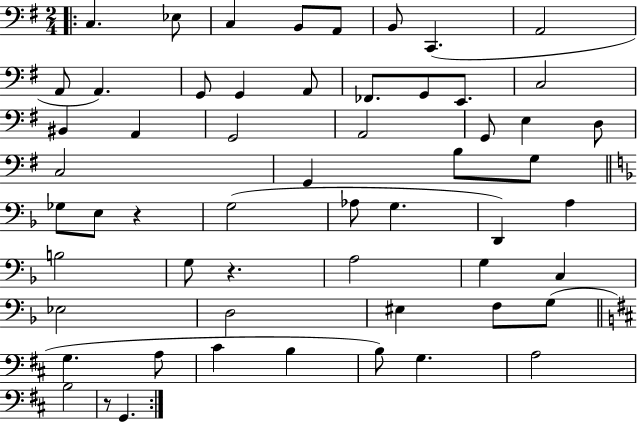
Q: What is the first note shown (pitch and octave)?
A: C3